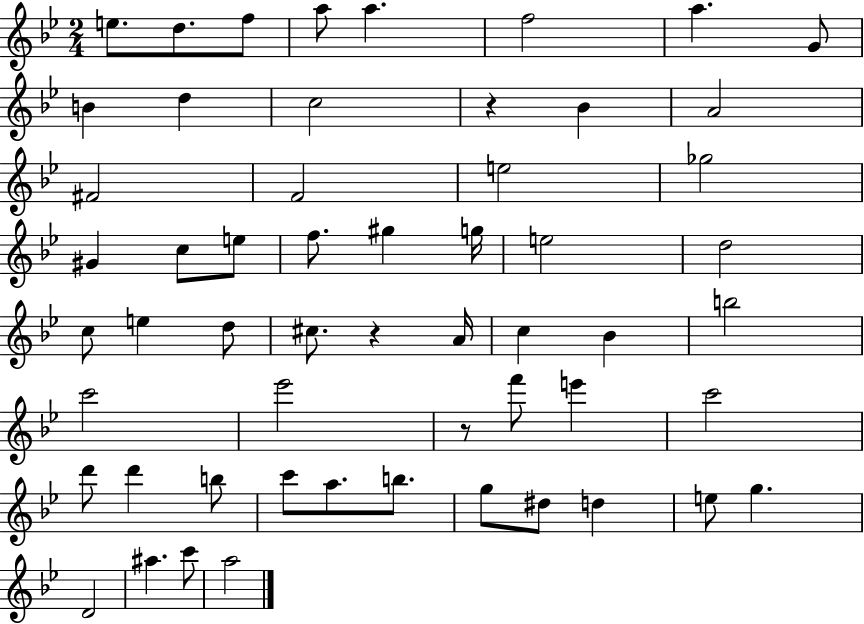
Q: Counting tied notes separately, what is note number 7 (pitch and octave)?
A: A5